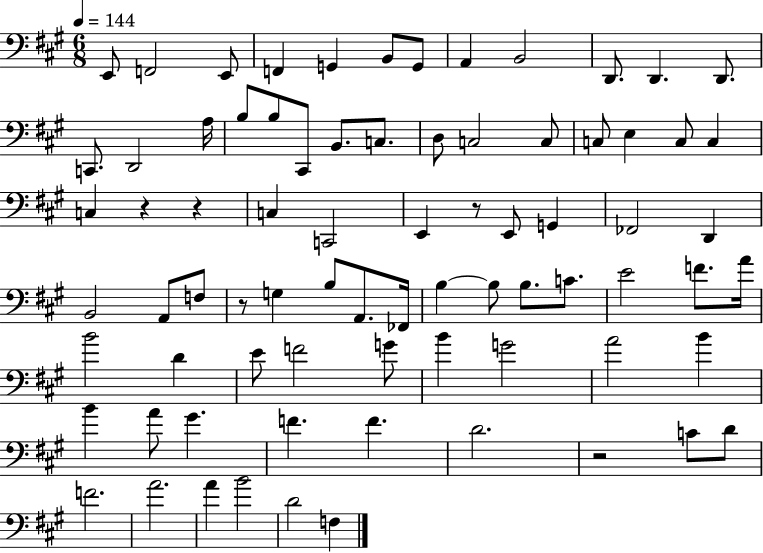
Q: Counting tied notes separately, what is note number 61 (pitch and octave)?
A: G#4